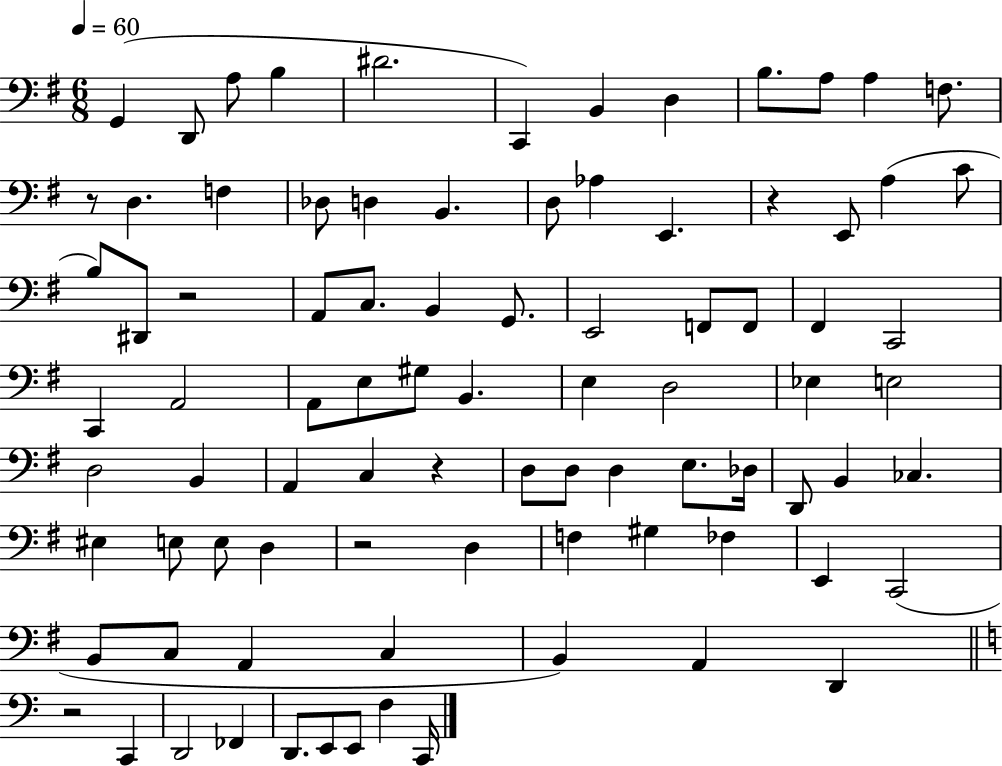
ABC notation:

X:1
T:
M:6/8
L:1/8
Q:1/4=60
K:G clef=bass
(G,,2 D,, A, B,2 | ^D6 | C,,2) B,,2 D,2 | B,3/2 A, A,2 =F,3/2 |
z D,3 =F,2 | _D, =D,2 B,,3 | D, _A,2 E,,3 | z2 E,, (A,2 C |
B,) ^D,, z4 | A,, C,3/2 B,,2 G,,3/2 | E,,4 =F,, =F,, | F,,2 C,,4 |
C,,2 A,,4 | A,, E, ^G, B,,3 | E,2 D,4 | _E,2 =E,4 |
D,4 B,,2 | A,,2 C,2 z2 | D, D, D,2 E,3/2 _D,/2 | D,, B,,2 _C,3 |
^E,2 =E, =E, D,2 | z4 D,2 | =F,2 ^G,2 _F,2 | E,,2 (C,,4 |
B,, C, A,,2 C,2 | B,,2) A,,2 D,,2 ||
K:C clef=bass
z4 C,,2 | D,,4 _F,,2 | D,,3/2 E,, E,, F,2 C,,/2 |]